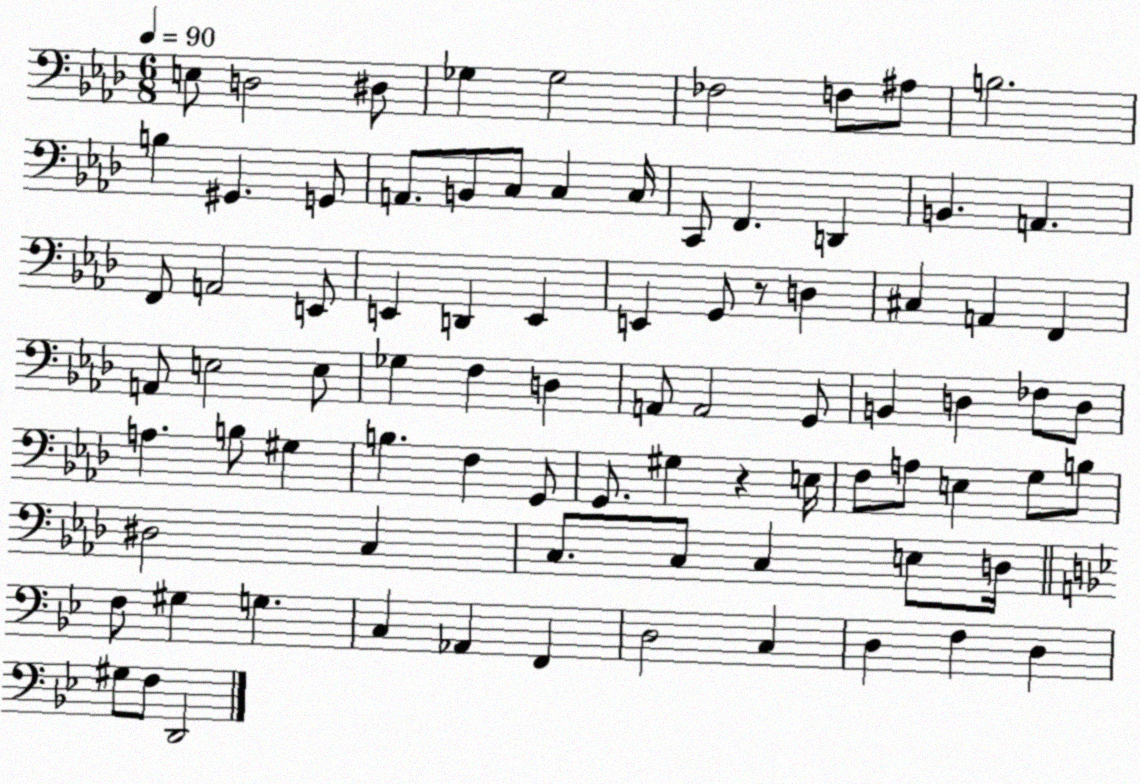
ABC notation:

X:1
T:
M:6/8
L:1/8
Q:1/4=90
K:Ab clef=bass
=E, =D,4 ^D, | _G,2 _G,4 | _F,4 =F, ^A, | =B,6 |
=B,2 ^G,,3 =G,, | =A,,3/2 =B,, C, C,2 C,/2 | C,, F,,3 =D,,2 | =B,,3 =A,,3 |
F,, =A,,4 =E,, | =E,,2 =D,,2 =E,,2 | =E,,2 G,, z =D,2 | ^C,2 =A,,2 F,,2 |
=A,, =E,4 =E, | _G,2 F,2 =D,2 | =A,, =A,,4 G,, | =B,,2 =D,2 _F, =D, |
=A,3 =B, ^G,2 | =B,3 F,2 G,, | G,,3/2 ^G,2 z2 =E,/2 | F, =A, =E,2 G, =B, |
^D,4 C,2 | C,3/2 C, C,2 =E, =D,/2 ||
K:Gm clef=bass
F, ^G,2 =G,3 | C,2 _A,,2 F,,2 | D,4 C,2 | D,2 F,2 D,2 |
^G, F, D,,4 |]